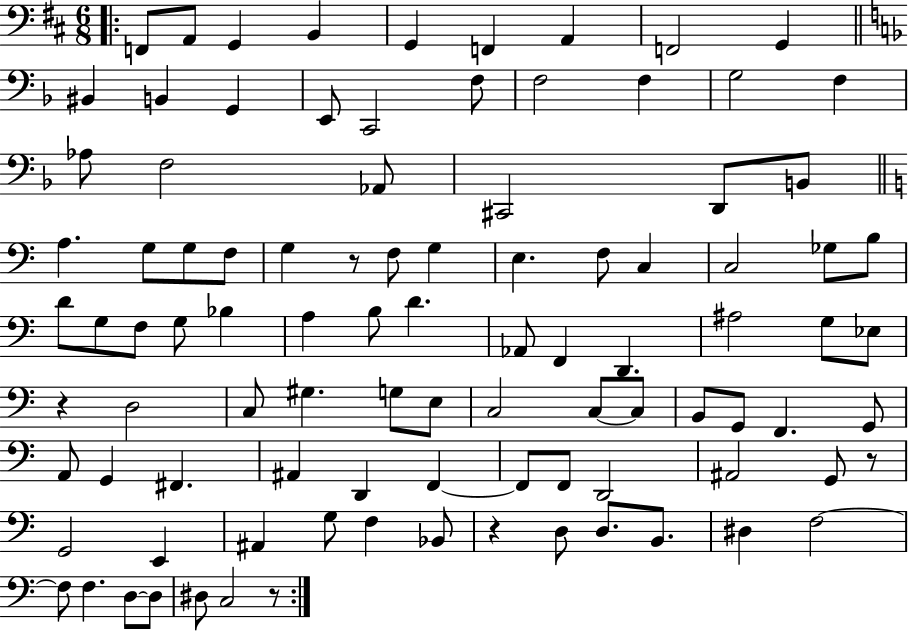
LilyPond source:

{
  \clef bass
  \numericTimeSignature
  \time 6/8
  \key d \major
  \repeat volta 2 { \bar ".|:" f,8 a,8 g,4 b,4 | g,4 f,4 a,4 | f,2 g,4 | \bar "||" \break \key d \minor bis,4 b,4 g,4 | e,8 c,2 f8 | f2 f4 | g2 f4 | \break aes8 f2 aes,8 | cis,2 d,8 b,8 | \bar "||" \break \key c \major a4. g8 g8 f8 | g4 r8 f8 g4 | e4. f8 c4 | c2 ges8 b8 | \break d'8 g8 f8 g8 bes4 | a4 b8 d'4. | aes,8 f,4 d,4. | ais2 g8 ees8 | \break r4 d2 | c8 gis4. g8 e8 | c2 c8~ c8 | b,8 g,8 f,4. g,8 | \break a,8 g,4 fis,4. | ais,4 d,4 f,4~ | f,8 f,8 d,2 | ais,2 g,8 r8 | \break g,2 e,4 | ais,4 g8 f4 bes,8 | r4 d8 d8. b,8. | dis4 f2~ | \break f8 f4. d8~ d8 | dis8 c2 r8 | }
}